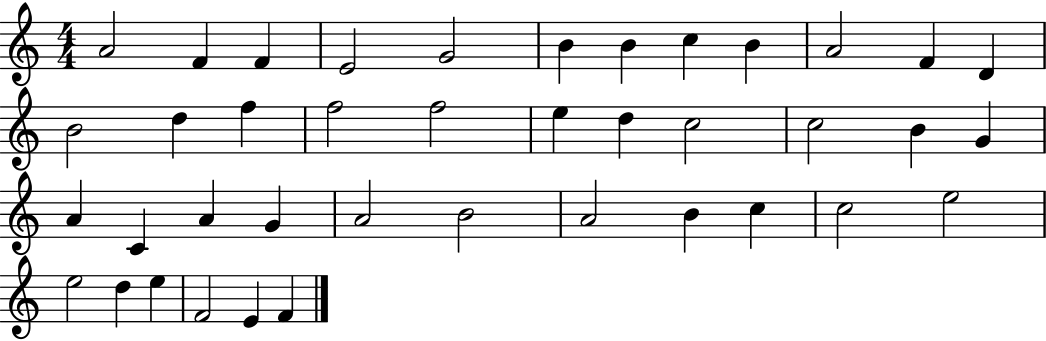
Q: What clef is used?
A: treble